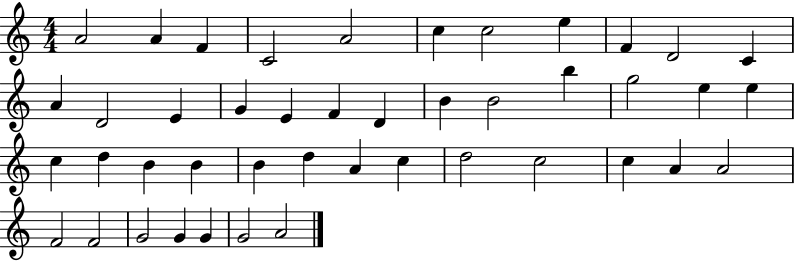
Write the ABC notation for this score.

X:1
T:
M:4/4
L:1/8
K:C
A4 A2 F2 | C4 A4 | c2 c4 e2 | F2 D4 C2 |
A2 D4 E2 | G2 E2 F2 D2 | B2 B4 b2 | g4 e2 e2 |
c2 d2 B2 B2 | B2 d2 A2 c2 | d4 c4 | c2 A2 A4 |
F4 F4 | G4 G2 G2 | G4 A4 |]